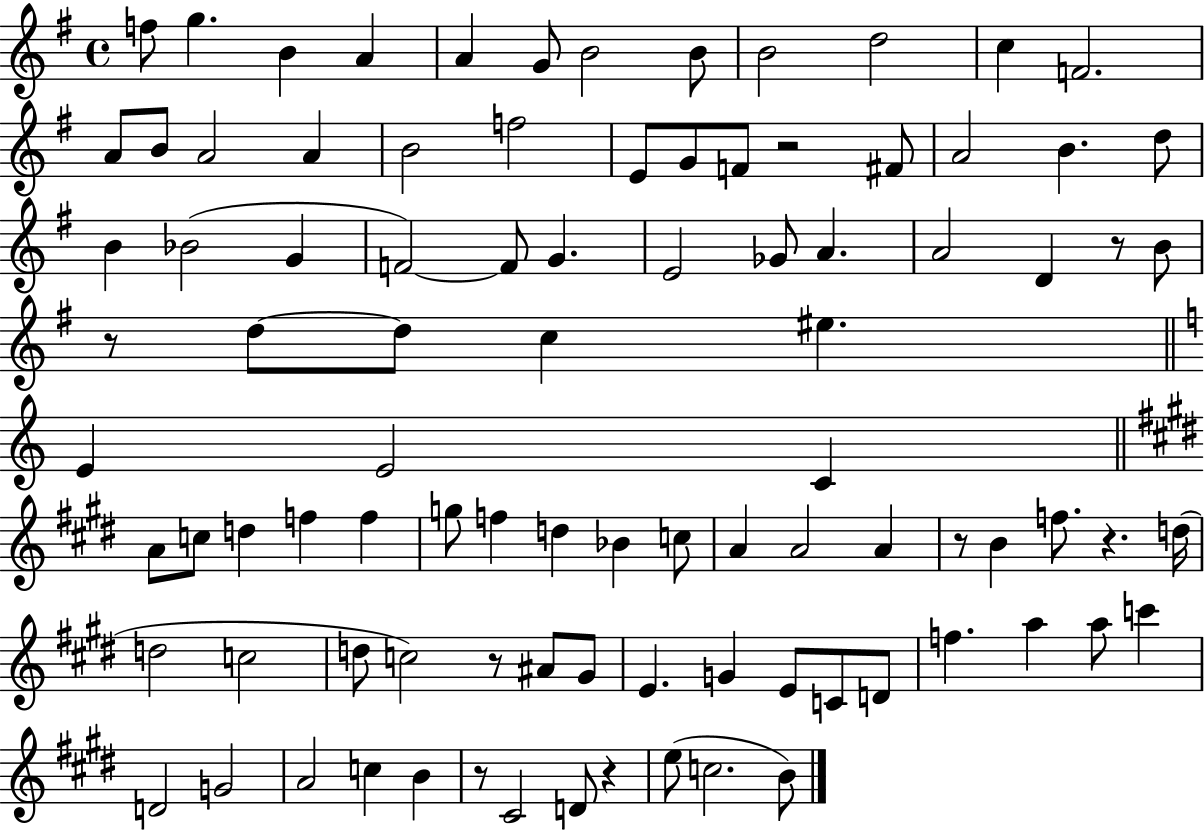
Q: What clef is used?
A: treble